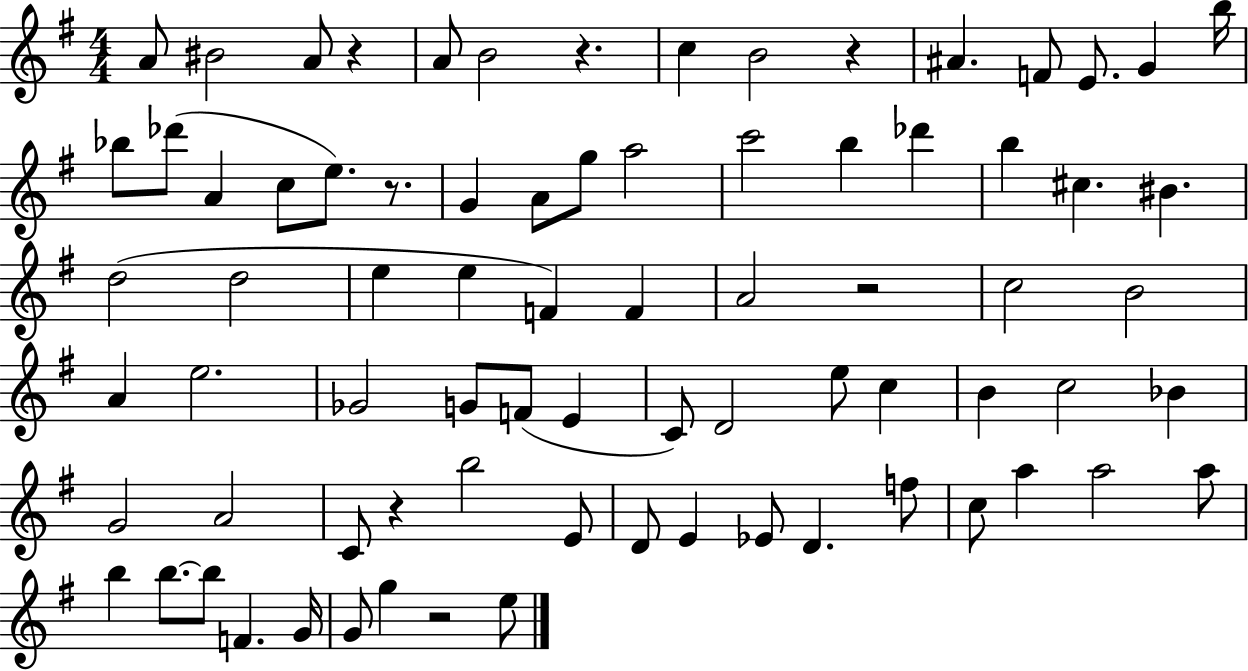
{
  \clef treble
  \numericTimeSignature
  \time 4/4
  \key g \major
  a'8 bis'2 a'8 r4 | a'8 b'2 r4. | c''4 b'2 r4 | ais'4. f'8 e'8. g'4 b''16 | \break bes''8 des'''8( a'4 c''8 e''8.) r8. | g'4 a'8 g''8 a''2 | c'''2 b''4 des'''4 | b''4 cis''4. bis'4. | \break d''2( d''2 | e''4 e''4 f'4) f'4 | a'2 r2 | c''2 b'2 | \break a'4 e''2. | ges'2 g'8 f'8( e'4 | c'8) d'2 e''8 c''4 | b'4 c''2 bes'4 | \break g'2 a'2 | c'8 r4 b''2 e'8 | d'8 e'4 ees'8 d'4. f''8 | c''8 a''4 a''2 a''8 | \break b''4 b''8.~ b''8 f'4. g'16 | g'8 g''4 r2 e''8 | \bar "|."
}